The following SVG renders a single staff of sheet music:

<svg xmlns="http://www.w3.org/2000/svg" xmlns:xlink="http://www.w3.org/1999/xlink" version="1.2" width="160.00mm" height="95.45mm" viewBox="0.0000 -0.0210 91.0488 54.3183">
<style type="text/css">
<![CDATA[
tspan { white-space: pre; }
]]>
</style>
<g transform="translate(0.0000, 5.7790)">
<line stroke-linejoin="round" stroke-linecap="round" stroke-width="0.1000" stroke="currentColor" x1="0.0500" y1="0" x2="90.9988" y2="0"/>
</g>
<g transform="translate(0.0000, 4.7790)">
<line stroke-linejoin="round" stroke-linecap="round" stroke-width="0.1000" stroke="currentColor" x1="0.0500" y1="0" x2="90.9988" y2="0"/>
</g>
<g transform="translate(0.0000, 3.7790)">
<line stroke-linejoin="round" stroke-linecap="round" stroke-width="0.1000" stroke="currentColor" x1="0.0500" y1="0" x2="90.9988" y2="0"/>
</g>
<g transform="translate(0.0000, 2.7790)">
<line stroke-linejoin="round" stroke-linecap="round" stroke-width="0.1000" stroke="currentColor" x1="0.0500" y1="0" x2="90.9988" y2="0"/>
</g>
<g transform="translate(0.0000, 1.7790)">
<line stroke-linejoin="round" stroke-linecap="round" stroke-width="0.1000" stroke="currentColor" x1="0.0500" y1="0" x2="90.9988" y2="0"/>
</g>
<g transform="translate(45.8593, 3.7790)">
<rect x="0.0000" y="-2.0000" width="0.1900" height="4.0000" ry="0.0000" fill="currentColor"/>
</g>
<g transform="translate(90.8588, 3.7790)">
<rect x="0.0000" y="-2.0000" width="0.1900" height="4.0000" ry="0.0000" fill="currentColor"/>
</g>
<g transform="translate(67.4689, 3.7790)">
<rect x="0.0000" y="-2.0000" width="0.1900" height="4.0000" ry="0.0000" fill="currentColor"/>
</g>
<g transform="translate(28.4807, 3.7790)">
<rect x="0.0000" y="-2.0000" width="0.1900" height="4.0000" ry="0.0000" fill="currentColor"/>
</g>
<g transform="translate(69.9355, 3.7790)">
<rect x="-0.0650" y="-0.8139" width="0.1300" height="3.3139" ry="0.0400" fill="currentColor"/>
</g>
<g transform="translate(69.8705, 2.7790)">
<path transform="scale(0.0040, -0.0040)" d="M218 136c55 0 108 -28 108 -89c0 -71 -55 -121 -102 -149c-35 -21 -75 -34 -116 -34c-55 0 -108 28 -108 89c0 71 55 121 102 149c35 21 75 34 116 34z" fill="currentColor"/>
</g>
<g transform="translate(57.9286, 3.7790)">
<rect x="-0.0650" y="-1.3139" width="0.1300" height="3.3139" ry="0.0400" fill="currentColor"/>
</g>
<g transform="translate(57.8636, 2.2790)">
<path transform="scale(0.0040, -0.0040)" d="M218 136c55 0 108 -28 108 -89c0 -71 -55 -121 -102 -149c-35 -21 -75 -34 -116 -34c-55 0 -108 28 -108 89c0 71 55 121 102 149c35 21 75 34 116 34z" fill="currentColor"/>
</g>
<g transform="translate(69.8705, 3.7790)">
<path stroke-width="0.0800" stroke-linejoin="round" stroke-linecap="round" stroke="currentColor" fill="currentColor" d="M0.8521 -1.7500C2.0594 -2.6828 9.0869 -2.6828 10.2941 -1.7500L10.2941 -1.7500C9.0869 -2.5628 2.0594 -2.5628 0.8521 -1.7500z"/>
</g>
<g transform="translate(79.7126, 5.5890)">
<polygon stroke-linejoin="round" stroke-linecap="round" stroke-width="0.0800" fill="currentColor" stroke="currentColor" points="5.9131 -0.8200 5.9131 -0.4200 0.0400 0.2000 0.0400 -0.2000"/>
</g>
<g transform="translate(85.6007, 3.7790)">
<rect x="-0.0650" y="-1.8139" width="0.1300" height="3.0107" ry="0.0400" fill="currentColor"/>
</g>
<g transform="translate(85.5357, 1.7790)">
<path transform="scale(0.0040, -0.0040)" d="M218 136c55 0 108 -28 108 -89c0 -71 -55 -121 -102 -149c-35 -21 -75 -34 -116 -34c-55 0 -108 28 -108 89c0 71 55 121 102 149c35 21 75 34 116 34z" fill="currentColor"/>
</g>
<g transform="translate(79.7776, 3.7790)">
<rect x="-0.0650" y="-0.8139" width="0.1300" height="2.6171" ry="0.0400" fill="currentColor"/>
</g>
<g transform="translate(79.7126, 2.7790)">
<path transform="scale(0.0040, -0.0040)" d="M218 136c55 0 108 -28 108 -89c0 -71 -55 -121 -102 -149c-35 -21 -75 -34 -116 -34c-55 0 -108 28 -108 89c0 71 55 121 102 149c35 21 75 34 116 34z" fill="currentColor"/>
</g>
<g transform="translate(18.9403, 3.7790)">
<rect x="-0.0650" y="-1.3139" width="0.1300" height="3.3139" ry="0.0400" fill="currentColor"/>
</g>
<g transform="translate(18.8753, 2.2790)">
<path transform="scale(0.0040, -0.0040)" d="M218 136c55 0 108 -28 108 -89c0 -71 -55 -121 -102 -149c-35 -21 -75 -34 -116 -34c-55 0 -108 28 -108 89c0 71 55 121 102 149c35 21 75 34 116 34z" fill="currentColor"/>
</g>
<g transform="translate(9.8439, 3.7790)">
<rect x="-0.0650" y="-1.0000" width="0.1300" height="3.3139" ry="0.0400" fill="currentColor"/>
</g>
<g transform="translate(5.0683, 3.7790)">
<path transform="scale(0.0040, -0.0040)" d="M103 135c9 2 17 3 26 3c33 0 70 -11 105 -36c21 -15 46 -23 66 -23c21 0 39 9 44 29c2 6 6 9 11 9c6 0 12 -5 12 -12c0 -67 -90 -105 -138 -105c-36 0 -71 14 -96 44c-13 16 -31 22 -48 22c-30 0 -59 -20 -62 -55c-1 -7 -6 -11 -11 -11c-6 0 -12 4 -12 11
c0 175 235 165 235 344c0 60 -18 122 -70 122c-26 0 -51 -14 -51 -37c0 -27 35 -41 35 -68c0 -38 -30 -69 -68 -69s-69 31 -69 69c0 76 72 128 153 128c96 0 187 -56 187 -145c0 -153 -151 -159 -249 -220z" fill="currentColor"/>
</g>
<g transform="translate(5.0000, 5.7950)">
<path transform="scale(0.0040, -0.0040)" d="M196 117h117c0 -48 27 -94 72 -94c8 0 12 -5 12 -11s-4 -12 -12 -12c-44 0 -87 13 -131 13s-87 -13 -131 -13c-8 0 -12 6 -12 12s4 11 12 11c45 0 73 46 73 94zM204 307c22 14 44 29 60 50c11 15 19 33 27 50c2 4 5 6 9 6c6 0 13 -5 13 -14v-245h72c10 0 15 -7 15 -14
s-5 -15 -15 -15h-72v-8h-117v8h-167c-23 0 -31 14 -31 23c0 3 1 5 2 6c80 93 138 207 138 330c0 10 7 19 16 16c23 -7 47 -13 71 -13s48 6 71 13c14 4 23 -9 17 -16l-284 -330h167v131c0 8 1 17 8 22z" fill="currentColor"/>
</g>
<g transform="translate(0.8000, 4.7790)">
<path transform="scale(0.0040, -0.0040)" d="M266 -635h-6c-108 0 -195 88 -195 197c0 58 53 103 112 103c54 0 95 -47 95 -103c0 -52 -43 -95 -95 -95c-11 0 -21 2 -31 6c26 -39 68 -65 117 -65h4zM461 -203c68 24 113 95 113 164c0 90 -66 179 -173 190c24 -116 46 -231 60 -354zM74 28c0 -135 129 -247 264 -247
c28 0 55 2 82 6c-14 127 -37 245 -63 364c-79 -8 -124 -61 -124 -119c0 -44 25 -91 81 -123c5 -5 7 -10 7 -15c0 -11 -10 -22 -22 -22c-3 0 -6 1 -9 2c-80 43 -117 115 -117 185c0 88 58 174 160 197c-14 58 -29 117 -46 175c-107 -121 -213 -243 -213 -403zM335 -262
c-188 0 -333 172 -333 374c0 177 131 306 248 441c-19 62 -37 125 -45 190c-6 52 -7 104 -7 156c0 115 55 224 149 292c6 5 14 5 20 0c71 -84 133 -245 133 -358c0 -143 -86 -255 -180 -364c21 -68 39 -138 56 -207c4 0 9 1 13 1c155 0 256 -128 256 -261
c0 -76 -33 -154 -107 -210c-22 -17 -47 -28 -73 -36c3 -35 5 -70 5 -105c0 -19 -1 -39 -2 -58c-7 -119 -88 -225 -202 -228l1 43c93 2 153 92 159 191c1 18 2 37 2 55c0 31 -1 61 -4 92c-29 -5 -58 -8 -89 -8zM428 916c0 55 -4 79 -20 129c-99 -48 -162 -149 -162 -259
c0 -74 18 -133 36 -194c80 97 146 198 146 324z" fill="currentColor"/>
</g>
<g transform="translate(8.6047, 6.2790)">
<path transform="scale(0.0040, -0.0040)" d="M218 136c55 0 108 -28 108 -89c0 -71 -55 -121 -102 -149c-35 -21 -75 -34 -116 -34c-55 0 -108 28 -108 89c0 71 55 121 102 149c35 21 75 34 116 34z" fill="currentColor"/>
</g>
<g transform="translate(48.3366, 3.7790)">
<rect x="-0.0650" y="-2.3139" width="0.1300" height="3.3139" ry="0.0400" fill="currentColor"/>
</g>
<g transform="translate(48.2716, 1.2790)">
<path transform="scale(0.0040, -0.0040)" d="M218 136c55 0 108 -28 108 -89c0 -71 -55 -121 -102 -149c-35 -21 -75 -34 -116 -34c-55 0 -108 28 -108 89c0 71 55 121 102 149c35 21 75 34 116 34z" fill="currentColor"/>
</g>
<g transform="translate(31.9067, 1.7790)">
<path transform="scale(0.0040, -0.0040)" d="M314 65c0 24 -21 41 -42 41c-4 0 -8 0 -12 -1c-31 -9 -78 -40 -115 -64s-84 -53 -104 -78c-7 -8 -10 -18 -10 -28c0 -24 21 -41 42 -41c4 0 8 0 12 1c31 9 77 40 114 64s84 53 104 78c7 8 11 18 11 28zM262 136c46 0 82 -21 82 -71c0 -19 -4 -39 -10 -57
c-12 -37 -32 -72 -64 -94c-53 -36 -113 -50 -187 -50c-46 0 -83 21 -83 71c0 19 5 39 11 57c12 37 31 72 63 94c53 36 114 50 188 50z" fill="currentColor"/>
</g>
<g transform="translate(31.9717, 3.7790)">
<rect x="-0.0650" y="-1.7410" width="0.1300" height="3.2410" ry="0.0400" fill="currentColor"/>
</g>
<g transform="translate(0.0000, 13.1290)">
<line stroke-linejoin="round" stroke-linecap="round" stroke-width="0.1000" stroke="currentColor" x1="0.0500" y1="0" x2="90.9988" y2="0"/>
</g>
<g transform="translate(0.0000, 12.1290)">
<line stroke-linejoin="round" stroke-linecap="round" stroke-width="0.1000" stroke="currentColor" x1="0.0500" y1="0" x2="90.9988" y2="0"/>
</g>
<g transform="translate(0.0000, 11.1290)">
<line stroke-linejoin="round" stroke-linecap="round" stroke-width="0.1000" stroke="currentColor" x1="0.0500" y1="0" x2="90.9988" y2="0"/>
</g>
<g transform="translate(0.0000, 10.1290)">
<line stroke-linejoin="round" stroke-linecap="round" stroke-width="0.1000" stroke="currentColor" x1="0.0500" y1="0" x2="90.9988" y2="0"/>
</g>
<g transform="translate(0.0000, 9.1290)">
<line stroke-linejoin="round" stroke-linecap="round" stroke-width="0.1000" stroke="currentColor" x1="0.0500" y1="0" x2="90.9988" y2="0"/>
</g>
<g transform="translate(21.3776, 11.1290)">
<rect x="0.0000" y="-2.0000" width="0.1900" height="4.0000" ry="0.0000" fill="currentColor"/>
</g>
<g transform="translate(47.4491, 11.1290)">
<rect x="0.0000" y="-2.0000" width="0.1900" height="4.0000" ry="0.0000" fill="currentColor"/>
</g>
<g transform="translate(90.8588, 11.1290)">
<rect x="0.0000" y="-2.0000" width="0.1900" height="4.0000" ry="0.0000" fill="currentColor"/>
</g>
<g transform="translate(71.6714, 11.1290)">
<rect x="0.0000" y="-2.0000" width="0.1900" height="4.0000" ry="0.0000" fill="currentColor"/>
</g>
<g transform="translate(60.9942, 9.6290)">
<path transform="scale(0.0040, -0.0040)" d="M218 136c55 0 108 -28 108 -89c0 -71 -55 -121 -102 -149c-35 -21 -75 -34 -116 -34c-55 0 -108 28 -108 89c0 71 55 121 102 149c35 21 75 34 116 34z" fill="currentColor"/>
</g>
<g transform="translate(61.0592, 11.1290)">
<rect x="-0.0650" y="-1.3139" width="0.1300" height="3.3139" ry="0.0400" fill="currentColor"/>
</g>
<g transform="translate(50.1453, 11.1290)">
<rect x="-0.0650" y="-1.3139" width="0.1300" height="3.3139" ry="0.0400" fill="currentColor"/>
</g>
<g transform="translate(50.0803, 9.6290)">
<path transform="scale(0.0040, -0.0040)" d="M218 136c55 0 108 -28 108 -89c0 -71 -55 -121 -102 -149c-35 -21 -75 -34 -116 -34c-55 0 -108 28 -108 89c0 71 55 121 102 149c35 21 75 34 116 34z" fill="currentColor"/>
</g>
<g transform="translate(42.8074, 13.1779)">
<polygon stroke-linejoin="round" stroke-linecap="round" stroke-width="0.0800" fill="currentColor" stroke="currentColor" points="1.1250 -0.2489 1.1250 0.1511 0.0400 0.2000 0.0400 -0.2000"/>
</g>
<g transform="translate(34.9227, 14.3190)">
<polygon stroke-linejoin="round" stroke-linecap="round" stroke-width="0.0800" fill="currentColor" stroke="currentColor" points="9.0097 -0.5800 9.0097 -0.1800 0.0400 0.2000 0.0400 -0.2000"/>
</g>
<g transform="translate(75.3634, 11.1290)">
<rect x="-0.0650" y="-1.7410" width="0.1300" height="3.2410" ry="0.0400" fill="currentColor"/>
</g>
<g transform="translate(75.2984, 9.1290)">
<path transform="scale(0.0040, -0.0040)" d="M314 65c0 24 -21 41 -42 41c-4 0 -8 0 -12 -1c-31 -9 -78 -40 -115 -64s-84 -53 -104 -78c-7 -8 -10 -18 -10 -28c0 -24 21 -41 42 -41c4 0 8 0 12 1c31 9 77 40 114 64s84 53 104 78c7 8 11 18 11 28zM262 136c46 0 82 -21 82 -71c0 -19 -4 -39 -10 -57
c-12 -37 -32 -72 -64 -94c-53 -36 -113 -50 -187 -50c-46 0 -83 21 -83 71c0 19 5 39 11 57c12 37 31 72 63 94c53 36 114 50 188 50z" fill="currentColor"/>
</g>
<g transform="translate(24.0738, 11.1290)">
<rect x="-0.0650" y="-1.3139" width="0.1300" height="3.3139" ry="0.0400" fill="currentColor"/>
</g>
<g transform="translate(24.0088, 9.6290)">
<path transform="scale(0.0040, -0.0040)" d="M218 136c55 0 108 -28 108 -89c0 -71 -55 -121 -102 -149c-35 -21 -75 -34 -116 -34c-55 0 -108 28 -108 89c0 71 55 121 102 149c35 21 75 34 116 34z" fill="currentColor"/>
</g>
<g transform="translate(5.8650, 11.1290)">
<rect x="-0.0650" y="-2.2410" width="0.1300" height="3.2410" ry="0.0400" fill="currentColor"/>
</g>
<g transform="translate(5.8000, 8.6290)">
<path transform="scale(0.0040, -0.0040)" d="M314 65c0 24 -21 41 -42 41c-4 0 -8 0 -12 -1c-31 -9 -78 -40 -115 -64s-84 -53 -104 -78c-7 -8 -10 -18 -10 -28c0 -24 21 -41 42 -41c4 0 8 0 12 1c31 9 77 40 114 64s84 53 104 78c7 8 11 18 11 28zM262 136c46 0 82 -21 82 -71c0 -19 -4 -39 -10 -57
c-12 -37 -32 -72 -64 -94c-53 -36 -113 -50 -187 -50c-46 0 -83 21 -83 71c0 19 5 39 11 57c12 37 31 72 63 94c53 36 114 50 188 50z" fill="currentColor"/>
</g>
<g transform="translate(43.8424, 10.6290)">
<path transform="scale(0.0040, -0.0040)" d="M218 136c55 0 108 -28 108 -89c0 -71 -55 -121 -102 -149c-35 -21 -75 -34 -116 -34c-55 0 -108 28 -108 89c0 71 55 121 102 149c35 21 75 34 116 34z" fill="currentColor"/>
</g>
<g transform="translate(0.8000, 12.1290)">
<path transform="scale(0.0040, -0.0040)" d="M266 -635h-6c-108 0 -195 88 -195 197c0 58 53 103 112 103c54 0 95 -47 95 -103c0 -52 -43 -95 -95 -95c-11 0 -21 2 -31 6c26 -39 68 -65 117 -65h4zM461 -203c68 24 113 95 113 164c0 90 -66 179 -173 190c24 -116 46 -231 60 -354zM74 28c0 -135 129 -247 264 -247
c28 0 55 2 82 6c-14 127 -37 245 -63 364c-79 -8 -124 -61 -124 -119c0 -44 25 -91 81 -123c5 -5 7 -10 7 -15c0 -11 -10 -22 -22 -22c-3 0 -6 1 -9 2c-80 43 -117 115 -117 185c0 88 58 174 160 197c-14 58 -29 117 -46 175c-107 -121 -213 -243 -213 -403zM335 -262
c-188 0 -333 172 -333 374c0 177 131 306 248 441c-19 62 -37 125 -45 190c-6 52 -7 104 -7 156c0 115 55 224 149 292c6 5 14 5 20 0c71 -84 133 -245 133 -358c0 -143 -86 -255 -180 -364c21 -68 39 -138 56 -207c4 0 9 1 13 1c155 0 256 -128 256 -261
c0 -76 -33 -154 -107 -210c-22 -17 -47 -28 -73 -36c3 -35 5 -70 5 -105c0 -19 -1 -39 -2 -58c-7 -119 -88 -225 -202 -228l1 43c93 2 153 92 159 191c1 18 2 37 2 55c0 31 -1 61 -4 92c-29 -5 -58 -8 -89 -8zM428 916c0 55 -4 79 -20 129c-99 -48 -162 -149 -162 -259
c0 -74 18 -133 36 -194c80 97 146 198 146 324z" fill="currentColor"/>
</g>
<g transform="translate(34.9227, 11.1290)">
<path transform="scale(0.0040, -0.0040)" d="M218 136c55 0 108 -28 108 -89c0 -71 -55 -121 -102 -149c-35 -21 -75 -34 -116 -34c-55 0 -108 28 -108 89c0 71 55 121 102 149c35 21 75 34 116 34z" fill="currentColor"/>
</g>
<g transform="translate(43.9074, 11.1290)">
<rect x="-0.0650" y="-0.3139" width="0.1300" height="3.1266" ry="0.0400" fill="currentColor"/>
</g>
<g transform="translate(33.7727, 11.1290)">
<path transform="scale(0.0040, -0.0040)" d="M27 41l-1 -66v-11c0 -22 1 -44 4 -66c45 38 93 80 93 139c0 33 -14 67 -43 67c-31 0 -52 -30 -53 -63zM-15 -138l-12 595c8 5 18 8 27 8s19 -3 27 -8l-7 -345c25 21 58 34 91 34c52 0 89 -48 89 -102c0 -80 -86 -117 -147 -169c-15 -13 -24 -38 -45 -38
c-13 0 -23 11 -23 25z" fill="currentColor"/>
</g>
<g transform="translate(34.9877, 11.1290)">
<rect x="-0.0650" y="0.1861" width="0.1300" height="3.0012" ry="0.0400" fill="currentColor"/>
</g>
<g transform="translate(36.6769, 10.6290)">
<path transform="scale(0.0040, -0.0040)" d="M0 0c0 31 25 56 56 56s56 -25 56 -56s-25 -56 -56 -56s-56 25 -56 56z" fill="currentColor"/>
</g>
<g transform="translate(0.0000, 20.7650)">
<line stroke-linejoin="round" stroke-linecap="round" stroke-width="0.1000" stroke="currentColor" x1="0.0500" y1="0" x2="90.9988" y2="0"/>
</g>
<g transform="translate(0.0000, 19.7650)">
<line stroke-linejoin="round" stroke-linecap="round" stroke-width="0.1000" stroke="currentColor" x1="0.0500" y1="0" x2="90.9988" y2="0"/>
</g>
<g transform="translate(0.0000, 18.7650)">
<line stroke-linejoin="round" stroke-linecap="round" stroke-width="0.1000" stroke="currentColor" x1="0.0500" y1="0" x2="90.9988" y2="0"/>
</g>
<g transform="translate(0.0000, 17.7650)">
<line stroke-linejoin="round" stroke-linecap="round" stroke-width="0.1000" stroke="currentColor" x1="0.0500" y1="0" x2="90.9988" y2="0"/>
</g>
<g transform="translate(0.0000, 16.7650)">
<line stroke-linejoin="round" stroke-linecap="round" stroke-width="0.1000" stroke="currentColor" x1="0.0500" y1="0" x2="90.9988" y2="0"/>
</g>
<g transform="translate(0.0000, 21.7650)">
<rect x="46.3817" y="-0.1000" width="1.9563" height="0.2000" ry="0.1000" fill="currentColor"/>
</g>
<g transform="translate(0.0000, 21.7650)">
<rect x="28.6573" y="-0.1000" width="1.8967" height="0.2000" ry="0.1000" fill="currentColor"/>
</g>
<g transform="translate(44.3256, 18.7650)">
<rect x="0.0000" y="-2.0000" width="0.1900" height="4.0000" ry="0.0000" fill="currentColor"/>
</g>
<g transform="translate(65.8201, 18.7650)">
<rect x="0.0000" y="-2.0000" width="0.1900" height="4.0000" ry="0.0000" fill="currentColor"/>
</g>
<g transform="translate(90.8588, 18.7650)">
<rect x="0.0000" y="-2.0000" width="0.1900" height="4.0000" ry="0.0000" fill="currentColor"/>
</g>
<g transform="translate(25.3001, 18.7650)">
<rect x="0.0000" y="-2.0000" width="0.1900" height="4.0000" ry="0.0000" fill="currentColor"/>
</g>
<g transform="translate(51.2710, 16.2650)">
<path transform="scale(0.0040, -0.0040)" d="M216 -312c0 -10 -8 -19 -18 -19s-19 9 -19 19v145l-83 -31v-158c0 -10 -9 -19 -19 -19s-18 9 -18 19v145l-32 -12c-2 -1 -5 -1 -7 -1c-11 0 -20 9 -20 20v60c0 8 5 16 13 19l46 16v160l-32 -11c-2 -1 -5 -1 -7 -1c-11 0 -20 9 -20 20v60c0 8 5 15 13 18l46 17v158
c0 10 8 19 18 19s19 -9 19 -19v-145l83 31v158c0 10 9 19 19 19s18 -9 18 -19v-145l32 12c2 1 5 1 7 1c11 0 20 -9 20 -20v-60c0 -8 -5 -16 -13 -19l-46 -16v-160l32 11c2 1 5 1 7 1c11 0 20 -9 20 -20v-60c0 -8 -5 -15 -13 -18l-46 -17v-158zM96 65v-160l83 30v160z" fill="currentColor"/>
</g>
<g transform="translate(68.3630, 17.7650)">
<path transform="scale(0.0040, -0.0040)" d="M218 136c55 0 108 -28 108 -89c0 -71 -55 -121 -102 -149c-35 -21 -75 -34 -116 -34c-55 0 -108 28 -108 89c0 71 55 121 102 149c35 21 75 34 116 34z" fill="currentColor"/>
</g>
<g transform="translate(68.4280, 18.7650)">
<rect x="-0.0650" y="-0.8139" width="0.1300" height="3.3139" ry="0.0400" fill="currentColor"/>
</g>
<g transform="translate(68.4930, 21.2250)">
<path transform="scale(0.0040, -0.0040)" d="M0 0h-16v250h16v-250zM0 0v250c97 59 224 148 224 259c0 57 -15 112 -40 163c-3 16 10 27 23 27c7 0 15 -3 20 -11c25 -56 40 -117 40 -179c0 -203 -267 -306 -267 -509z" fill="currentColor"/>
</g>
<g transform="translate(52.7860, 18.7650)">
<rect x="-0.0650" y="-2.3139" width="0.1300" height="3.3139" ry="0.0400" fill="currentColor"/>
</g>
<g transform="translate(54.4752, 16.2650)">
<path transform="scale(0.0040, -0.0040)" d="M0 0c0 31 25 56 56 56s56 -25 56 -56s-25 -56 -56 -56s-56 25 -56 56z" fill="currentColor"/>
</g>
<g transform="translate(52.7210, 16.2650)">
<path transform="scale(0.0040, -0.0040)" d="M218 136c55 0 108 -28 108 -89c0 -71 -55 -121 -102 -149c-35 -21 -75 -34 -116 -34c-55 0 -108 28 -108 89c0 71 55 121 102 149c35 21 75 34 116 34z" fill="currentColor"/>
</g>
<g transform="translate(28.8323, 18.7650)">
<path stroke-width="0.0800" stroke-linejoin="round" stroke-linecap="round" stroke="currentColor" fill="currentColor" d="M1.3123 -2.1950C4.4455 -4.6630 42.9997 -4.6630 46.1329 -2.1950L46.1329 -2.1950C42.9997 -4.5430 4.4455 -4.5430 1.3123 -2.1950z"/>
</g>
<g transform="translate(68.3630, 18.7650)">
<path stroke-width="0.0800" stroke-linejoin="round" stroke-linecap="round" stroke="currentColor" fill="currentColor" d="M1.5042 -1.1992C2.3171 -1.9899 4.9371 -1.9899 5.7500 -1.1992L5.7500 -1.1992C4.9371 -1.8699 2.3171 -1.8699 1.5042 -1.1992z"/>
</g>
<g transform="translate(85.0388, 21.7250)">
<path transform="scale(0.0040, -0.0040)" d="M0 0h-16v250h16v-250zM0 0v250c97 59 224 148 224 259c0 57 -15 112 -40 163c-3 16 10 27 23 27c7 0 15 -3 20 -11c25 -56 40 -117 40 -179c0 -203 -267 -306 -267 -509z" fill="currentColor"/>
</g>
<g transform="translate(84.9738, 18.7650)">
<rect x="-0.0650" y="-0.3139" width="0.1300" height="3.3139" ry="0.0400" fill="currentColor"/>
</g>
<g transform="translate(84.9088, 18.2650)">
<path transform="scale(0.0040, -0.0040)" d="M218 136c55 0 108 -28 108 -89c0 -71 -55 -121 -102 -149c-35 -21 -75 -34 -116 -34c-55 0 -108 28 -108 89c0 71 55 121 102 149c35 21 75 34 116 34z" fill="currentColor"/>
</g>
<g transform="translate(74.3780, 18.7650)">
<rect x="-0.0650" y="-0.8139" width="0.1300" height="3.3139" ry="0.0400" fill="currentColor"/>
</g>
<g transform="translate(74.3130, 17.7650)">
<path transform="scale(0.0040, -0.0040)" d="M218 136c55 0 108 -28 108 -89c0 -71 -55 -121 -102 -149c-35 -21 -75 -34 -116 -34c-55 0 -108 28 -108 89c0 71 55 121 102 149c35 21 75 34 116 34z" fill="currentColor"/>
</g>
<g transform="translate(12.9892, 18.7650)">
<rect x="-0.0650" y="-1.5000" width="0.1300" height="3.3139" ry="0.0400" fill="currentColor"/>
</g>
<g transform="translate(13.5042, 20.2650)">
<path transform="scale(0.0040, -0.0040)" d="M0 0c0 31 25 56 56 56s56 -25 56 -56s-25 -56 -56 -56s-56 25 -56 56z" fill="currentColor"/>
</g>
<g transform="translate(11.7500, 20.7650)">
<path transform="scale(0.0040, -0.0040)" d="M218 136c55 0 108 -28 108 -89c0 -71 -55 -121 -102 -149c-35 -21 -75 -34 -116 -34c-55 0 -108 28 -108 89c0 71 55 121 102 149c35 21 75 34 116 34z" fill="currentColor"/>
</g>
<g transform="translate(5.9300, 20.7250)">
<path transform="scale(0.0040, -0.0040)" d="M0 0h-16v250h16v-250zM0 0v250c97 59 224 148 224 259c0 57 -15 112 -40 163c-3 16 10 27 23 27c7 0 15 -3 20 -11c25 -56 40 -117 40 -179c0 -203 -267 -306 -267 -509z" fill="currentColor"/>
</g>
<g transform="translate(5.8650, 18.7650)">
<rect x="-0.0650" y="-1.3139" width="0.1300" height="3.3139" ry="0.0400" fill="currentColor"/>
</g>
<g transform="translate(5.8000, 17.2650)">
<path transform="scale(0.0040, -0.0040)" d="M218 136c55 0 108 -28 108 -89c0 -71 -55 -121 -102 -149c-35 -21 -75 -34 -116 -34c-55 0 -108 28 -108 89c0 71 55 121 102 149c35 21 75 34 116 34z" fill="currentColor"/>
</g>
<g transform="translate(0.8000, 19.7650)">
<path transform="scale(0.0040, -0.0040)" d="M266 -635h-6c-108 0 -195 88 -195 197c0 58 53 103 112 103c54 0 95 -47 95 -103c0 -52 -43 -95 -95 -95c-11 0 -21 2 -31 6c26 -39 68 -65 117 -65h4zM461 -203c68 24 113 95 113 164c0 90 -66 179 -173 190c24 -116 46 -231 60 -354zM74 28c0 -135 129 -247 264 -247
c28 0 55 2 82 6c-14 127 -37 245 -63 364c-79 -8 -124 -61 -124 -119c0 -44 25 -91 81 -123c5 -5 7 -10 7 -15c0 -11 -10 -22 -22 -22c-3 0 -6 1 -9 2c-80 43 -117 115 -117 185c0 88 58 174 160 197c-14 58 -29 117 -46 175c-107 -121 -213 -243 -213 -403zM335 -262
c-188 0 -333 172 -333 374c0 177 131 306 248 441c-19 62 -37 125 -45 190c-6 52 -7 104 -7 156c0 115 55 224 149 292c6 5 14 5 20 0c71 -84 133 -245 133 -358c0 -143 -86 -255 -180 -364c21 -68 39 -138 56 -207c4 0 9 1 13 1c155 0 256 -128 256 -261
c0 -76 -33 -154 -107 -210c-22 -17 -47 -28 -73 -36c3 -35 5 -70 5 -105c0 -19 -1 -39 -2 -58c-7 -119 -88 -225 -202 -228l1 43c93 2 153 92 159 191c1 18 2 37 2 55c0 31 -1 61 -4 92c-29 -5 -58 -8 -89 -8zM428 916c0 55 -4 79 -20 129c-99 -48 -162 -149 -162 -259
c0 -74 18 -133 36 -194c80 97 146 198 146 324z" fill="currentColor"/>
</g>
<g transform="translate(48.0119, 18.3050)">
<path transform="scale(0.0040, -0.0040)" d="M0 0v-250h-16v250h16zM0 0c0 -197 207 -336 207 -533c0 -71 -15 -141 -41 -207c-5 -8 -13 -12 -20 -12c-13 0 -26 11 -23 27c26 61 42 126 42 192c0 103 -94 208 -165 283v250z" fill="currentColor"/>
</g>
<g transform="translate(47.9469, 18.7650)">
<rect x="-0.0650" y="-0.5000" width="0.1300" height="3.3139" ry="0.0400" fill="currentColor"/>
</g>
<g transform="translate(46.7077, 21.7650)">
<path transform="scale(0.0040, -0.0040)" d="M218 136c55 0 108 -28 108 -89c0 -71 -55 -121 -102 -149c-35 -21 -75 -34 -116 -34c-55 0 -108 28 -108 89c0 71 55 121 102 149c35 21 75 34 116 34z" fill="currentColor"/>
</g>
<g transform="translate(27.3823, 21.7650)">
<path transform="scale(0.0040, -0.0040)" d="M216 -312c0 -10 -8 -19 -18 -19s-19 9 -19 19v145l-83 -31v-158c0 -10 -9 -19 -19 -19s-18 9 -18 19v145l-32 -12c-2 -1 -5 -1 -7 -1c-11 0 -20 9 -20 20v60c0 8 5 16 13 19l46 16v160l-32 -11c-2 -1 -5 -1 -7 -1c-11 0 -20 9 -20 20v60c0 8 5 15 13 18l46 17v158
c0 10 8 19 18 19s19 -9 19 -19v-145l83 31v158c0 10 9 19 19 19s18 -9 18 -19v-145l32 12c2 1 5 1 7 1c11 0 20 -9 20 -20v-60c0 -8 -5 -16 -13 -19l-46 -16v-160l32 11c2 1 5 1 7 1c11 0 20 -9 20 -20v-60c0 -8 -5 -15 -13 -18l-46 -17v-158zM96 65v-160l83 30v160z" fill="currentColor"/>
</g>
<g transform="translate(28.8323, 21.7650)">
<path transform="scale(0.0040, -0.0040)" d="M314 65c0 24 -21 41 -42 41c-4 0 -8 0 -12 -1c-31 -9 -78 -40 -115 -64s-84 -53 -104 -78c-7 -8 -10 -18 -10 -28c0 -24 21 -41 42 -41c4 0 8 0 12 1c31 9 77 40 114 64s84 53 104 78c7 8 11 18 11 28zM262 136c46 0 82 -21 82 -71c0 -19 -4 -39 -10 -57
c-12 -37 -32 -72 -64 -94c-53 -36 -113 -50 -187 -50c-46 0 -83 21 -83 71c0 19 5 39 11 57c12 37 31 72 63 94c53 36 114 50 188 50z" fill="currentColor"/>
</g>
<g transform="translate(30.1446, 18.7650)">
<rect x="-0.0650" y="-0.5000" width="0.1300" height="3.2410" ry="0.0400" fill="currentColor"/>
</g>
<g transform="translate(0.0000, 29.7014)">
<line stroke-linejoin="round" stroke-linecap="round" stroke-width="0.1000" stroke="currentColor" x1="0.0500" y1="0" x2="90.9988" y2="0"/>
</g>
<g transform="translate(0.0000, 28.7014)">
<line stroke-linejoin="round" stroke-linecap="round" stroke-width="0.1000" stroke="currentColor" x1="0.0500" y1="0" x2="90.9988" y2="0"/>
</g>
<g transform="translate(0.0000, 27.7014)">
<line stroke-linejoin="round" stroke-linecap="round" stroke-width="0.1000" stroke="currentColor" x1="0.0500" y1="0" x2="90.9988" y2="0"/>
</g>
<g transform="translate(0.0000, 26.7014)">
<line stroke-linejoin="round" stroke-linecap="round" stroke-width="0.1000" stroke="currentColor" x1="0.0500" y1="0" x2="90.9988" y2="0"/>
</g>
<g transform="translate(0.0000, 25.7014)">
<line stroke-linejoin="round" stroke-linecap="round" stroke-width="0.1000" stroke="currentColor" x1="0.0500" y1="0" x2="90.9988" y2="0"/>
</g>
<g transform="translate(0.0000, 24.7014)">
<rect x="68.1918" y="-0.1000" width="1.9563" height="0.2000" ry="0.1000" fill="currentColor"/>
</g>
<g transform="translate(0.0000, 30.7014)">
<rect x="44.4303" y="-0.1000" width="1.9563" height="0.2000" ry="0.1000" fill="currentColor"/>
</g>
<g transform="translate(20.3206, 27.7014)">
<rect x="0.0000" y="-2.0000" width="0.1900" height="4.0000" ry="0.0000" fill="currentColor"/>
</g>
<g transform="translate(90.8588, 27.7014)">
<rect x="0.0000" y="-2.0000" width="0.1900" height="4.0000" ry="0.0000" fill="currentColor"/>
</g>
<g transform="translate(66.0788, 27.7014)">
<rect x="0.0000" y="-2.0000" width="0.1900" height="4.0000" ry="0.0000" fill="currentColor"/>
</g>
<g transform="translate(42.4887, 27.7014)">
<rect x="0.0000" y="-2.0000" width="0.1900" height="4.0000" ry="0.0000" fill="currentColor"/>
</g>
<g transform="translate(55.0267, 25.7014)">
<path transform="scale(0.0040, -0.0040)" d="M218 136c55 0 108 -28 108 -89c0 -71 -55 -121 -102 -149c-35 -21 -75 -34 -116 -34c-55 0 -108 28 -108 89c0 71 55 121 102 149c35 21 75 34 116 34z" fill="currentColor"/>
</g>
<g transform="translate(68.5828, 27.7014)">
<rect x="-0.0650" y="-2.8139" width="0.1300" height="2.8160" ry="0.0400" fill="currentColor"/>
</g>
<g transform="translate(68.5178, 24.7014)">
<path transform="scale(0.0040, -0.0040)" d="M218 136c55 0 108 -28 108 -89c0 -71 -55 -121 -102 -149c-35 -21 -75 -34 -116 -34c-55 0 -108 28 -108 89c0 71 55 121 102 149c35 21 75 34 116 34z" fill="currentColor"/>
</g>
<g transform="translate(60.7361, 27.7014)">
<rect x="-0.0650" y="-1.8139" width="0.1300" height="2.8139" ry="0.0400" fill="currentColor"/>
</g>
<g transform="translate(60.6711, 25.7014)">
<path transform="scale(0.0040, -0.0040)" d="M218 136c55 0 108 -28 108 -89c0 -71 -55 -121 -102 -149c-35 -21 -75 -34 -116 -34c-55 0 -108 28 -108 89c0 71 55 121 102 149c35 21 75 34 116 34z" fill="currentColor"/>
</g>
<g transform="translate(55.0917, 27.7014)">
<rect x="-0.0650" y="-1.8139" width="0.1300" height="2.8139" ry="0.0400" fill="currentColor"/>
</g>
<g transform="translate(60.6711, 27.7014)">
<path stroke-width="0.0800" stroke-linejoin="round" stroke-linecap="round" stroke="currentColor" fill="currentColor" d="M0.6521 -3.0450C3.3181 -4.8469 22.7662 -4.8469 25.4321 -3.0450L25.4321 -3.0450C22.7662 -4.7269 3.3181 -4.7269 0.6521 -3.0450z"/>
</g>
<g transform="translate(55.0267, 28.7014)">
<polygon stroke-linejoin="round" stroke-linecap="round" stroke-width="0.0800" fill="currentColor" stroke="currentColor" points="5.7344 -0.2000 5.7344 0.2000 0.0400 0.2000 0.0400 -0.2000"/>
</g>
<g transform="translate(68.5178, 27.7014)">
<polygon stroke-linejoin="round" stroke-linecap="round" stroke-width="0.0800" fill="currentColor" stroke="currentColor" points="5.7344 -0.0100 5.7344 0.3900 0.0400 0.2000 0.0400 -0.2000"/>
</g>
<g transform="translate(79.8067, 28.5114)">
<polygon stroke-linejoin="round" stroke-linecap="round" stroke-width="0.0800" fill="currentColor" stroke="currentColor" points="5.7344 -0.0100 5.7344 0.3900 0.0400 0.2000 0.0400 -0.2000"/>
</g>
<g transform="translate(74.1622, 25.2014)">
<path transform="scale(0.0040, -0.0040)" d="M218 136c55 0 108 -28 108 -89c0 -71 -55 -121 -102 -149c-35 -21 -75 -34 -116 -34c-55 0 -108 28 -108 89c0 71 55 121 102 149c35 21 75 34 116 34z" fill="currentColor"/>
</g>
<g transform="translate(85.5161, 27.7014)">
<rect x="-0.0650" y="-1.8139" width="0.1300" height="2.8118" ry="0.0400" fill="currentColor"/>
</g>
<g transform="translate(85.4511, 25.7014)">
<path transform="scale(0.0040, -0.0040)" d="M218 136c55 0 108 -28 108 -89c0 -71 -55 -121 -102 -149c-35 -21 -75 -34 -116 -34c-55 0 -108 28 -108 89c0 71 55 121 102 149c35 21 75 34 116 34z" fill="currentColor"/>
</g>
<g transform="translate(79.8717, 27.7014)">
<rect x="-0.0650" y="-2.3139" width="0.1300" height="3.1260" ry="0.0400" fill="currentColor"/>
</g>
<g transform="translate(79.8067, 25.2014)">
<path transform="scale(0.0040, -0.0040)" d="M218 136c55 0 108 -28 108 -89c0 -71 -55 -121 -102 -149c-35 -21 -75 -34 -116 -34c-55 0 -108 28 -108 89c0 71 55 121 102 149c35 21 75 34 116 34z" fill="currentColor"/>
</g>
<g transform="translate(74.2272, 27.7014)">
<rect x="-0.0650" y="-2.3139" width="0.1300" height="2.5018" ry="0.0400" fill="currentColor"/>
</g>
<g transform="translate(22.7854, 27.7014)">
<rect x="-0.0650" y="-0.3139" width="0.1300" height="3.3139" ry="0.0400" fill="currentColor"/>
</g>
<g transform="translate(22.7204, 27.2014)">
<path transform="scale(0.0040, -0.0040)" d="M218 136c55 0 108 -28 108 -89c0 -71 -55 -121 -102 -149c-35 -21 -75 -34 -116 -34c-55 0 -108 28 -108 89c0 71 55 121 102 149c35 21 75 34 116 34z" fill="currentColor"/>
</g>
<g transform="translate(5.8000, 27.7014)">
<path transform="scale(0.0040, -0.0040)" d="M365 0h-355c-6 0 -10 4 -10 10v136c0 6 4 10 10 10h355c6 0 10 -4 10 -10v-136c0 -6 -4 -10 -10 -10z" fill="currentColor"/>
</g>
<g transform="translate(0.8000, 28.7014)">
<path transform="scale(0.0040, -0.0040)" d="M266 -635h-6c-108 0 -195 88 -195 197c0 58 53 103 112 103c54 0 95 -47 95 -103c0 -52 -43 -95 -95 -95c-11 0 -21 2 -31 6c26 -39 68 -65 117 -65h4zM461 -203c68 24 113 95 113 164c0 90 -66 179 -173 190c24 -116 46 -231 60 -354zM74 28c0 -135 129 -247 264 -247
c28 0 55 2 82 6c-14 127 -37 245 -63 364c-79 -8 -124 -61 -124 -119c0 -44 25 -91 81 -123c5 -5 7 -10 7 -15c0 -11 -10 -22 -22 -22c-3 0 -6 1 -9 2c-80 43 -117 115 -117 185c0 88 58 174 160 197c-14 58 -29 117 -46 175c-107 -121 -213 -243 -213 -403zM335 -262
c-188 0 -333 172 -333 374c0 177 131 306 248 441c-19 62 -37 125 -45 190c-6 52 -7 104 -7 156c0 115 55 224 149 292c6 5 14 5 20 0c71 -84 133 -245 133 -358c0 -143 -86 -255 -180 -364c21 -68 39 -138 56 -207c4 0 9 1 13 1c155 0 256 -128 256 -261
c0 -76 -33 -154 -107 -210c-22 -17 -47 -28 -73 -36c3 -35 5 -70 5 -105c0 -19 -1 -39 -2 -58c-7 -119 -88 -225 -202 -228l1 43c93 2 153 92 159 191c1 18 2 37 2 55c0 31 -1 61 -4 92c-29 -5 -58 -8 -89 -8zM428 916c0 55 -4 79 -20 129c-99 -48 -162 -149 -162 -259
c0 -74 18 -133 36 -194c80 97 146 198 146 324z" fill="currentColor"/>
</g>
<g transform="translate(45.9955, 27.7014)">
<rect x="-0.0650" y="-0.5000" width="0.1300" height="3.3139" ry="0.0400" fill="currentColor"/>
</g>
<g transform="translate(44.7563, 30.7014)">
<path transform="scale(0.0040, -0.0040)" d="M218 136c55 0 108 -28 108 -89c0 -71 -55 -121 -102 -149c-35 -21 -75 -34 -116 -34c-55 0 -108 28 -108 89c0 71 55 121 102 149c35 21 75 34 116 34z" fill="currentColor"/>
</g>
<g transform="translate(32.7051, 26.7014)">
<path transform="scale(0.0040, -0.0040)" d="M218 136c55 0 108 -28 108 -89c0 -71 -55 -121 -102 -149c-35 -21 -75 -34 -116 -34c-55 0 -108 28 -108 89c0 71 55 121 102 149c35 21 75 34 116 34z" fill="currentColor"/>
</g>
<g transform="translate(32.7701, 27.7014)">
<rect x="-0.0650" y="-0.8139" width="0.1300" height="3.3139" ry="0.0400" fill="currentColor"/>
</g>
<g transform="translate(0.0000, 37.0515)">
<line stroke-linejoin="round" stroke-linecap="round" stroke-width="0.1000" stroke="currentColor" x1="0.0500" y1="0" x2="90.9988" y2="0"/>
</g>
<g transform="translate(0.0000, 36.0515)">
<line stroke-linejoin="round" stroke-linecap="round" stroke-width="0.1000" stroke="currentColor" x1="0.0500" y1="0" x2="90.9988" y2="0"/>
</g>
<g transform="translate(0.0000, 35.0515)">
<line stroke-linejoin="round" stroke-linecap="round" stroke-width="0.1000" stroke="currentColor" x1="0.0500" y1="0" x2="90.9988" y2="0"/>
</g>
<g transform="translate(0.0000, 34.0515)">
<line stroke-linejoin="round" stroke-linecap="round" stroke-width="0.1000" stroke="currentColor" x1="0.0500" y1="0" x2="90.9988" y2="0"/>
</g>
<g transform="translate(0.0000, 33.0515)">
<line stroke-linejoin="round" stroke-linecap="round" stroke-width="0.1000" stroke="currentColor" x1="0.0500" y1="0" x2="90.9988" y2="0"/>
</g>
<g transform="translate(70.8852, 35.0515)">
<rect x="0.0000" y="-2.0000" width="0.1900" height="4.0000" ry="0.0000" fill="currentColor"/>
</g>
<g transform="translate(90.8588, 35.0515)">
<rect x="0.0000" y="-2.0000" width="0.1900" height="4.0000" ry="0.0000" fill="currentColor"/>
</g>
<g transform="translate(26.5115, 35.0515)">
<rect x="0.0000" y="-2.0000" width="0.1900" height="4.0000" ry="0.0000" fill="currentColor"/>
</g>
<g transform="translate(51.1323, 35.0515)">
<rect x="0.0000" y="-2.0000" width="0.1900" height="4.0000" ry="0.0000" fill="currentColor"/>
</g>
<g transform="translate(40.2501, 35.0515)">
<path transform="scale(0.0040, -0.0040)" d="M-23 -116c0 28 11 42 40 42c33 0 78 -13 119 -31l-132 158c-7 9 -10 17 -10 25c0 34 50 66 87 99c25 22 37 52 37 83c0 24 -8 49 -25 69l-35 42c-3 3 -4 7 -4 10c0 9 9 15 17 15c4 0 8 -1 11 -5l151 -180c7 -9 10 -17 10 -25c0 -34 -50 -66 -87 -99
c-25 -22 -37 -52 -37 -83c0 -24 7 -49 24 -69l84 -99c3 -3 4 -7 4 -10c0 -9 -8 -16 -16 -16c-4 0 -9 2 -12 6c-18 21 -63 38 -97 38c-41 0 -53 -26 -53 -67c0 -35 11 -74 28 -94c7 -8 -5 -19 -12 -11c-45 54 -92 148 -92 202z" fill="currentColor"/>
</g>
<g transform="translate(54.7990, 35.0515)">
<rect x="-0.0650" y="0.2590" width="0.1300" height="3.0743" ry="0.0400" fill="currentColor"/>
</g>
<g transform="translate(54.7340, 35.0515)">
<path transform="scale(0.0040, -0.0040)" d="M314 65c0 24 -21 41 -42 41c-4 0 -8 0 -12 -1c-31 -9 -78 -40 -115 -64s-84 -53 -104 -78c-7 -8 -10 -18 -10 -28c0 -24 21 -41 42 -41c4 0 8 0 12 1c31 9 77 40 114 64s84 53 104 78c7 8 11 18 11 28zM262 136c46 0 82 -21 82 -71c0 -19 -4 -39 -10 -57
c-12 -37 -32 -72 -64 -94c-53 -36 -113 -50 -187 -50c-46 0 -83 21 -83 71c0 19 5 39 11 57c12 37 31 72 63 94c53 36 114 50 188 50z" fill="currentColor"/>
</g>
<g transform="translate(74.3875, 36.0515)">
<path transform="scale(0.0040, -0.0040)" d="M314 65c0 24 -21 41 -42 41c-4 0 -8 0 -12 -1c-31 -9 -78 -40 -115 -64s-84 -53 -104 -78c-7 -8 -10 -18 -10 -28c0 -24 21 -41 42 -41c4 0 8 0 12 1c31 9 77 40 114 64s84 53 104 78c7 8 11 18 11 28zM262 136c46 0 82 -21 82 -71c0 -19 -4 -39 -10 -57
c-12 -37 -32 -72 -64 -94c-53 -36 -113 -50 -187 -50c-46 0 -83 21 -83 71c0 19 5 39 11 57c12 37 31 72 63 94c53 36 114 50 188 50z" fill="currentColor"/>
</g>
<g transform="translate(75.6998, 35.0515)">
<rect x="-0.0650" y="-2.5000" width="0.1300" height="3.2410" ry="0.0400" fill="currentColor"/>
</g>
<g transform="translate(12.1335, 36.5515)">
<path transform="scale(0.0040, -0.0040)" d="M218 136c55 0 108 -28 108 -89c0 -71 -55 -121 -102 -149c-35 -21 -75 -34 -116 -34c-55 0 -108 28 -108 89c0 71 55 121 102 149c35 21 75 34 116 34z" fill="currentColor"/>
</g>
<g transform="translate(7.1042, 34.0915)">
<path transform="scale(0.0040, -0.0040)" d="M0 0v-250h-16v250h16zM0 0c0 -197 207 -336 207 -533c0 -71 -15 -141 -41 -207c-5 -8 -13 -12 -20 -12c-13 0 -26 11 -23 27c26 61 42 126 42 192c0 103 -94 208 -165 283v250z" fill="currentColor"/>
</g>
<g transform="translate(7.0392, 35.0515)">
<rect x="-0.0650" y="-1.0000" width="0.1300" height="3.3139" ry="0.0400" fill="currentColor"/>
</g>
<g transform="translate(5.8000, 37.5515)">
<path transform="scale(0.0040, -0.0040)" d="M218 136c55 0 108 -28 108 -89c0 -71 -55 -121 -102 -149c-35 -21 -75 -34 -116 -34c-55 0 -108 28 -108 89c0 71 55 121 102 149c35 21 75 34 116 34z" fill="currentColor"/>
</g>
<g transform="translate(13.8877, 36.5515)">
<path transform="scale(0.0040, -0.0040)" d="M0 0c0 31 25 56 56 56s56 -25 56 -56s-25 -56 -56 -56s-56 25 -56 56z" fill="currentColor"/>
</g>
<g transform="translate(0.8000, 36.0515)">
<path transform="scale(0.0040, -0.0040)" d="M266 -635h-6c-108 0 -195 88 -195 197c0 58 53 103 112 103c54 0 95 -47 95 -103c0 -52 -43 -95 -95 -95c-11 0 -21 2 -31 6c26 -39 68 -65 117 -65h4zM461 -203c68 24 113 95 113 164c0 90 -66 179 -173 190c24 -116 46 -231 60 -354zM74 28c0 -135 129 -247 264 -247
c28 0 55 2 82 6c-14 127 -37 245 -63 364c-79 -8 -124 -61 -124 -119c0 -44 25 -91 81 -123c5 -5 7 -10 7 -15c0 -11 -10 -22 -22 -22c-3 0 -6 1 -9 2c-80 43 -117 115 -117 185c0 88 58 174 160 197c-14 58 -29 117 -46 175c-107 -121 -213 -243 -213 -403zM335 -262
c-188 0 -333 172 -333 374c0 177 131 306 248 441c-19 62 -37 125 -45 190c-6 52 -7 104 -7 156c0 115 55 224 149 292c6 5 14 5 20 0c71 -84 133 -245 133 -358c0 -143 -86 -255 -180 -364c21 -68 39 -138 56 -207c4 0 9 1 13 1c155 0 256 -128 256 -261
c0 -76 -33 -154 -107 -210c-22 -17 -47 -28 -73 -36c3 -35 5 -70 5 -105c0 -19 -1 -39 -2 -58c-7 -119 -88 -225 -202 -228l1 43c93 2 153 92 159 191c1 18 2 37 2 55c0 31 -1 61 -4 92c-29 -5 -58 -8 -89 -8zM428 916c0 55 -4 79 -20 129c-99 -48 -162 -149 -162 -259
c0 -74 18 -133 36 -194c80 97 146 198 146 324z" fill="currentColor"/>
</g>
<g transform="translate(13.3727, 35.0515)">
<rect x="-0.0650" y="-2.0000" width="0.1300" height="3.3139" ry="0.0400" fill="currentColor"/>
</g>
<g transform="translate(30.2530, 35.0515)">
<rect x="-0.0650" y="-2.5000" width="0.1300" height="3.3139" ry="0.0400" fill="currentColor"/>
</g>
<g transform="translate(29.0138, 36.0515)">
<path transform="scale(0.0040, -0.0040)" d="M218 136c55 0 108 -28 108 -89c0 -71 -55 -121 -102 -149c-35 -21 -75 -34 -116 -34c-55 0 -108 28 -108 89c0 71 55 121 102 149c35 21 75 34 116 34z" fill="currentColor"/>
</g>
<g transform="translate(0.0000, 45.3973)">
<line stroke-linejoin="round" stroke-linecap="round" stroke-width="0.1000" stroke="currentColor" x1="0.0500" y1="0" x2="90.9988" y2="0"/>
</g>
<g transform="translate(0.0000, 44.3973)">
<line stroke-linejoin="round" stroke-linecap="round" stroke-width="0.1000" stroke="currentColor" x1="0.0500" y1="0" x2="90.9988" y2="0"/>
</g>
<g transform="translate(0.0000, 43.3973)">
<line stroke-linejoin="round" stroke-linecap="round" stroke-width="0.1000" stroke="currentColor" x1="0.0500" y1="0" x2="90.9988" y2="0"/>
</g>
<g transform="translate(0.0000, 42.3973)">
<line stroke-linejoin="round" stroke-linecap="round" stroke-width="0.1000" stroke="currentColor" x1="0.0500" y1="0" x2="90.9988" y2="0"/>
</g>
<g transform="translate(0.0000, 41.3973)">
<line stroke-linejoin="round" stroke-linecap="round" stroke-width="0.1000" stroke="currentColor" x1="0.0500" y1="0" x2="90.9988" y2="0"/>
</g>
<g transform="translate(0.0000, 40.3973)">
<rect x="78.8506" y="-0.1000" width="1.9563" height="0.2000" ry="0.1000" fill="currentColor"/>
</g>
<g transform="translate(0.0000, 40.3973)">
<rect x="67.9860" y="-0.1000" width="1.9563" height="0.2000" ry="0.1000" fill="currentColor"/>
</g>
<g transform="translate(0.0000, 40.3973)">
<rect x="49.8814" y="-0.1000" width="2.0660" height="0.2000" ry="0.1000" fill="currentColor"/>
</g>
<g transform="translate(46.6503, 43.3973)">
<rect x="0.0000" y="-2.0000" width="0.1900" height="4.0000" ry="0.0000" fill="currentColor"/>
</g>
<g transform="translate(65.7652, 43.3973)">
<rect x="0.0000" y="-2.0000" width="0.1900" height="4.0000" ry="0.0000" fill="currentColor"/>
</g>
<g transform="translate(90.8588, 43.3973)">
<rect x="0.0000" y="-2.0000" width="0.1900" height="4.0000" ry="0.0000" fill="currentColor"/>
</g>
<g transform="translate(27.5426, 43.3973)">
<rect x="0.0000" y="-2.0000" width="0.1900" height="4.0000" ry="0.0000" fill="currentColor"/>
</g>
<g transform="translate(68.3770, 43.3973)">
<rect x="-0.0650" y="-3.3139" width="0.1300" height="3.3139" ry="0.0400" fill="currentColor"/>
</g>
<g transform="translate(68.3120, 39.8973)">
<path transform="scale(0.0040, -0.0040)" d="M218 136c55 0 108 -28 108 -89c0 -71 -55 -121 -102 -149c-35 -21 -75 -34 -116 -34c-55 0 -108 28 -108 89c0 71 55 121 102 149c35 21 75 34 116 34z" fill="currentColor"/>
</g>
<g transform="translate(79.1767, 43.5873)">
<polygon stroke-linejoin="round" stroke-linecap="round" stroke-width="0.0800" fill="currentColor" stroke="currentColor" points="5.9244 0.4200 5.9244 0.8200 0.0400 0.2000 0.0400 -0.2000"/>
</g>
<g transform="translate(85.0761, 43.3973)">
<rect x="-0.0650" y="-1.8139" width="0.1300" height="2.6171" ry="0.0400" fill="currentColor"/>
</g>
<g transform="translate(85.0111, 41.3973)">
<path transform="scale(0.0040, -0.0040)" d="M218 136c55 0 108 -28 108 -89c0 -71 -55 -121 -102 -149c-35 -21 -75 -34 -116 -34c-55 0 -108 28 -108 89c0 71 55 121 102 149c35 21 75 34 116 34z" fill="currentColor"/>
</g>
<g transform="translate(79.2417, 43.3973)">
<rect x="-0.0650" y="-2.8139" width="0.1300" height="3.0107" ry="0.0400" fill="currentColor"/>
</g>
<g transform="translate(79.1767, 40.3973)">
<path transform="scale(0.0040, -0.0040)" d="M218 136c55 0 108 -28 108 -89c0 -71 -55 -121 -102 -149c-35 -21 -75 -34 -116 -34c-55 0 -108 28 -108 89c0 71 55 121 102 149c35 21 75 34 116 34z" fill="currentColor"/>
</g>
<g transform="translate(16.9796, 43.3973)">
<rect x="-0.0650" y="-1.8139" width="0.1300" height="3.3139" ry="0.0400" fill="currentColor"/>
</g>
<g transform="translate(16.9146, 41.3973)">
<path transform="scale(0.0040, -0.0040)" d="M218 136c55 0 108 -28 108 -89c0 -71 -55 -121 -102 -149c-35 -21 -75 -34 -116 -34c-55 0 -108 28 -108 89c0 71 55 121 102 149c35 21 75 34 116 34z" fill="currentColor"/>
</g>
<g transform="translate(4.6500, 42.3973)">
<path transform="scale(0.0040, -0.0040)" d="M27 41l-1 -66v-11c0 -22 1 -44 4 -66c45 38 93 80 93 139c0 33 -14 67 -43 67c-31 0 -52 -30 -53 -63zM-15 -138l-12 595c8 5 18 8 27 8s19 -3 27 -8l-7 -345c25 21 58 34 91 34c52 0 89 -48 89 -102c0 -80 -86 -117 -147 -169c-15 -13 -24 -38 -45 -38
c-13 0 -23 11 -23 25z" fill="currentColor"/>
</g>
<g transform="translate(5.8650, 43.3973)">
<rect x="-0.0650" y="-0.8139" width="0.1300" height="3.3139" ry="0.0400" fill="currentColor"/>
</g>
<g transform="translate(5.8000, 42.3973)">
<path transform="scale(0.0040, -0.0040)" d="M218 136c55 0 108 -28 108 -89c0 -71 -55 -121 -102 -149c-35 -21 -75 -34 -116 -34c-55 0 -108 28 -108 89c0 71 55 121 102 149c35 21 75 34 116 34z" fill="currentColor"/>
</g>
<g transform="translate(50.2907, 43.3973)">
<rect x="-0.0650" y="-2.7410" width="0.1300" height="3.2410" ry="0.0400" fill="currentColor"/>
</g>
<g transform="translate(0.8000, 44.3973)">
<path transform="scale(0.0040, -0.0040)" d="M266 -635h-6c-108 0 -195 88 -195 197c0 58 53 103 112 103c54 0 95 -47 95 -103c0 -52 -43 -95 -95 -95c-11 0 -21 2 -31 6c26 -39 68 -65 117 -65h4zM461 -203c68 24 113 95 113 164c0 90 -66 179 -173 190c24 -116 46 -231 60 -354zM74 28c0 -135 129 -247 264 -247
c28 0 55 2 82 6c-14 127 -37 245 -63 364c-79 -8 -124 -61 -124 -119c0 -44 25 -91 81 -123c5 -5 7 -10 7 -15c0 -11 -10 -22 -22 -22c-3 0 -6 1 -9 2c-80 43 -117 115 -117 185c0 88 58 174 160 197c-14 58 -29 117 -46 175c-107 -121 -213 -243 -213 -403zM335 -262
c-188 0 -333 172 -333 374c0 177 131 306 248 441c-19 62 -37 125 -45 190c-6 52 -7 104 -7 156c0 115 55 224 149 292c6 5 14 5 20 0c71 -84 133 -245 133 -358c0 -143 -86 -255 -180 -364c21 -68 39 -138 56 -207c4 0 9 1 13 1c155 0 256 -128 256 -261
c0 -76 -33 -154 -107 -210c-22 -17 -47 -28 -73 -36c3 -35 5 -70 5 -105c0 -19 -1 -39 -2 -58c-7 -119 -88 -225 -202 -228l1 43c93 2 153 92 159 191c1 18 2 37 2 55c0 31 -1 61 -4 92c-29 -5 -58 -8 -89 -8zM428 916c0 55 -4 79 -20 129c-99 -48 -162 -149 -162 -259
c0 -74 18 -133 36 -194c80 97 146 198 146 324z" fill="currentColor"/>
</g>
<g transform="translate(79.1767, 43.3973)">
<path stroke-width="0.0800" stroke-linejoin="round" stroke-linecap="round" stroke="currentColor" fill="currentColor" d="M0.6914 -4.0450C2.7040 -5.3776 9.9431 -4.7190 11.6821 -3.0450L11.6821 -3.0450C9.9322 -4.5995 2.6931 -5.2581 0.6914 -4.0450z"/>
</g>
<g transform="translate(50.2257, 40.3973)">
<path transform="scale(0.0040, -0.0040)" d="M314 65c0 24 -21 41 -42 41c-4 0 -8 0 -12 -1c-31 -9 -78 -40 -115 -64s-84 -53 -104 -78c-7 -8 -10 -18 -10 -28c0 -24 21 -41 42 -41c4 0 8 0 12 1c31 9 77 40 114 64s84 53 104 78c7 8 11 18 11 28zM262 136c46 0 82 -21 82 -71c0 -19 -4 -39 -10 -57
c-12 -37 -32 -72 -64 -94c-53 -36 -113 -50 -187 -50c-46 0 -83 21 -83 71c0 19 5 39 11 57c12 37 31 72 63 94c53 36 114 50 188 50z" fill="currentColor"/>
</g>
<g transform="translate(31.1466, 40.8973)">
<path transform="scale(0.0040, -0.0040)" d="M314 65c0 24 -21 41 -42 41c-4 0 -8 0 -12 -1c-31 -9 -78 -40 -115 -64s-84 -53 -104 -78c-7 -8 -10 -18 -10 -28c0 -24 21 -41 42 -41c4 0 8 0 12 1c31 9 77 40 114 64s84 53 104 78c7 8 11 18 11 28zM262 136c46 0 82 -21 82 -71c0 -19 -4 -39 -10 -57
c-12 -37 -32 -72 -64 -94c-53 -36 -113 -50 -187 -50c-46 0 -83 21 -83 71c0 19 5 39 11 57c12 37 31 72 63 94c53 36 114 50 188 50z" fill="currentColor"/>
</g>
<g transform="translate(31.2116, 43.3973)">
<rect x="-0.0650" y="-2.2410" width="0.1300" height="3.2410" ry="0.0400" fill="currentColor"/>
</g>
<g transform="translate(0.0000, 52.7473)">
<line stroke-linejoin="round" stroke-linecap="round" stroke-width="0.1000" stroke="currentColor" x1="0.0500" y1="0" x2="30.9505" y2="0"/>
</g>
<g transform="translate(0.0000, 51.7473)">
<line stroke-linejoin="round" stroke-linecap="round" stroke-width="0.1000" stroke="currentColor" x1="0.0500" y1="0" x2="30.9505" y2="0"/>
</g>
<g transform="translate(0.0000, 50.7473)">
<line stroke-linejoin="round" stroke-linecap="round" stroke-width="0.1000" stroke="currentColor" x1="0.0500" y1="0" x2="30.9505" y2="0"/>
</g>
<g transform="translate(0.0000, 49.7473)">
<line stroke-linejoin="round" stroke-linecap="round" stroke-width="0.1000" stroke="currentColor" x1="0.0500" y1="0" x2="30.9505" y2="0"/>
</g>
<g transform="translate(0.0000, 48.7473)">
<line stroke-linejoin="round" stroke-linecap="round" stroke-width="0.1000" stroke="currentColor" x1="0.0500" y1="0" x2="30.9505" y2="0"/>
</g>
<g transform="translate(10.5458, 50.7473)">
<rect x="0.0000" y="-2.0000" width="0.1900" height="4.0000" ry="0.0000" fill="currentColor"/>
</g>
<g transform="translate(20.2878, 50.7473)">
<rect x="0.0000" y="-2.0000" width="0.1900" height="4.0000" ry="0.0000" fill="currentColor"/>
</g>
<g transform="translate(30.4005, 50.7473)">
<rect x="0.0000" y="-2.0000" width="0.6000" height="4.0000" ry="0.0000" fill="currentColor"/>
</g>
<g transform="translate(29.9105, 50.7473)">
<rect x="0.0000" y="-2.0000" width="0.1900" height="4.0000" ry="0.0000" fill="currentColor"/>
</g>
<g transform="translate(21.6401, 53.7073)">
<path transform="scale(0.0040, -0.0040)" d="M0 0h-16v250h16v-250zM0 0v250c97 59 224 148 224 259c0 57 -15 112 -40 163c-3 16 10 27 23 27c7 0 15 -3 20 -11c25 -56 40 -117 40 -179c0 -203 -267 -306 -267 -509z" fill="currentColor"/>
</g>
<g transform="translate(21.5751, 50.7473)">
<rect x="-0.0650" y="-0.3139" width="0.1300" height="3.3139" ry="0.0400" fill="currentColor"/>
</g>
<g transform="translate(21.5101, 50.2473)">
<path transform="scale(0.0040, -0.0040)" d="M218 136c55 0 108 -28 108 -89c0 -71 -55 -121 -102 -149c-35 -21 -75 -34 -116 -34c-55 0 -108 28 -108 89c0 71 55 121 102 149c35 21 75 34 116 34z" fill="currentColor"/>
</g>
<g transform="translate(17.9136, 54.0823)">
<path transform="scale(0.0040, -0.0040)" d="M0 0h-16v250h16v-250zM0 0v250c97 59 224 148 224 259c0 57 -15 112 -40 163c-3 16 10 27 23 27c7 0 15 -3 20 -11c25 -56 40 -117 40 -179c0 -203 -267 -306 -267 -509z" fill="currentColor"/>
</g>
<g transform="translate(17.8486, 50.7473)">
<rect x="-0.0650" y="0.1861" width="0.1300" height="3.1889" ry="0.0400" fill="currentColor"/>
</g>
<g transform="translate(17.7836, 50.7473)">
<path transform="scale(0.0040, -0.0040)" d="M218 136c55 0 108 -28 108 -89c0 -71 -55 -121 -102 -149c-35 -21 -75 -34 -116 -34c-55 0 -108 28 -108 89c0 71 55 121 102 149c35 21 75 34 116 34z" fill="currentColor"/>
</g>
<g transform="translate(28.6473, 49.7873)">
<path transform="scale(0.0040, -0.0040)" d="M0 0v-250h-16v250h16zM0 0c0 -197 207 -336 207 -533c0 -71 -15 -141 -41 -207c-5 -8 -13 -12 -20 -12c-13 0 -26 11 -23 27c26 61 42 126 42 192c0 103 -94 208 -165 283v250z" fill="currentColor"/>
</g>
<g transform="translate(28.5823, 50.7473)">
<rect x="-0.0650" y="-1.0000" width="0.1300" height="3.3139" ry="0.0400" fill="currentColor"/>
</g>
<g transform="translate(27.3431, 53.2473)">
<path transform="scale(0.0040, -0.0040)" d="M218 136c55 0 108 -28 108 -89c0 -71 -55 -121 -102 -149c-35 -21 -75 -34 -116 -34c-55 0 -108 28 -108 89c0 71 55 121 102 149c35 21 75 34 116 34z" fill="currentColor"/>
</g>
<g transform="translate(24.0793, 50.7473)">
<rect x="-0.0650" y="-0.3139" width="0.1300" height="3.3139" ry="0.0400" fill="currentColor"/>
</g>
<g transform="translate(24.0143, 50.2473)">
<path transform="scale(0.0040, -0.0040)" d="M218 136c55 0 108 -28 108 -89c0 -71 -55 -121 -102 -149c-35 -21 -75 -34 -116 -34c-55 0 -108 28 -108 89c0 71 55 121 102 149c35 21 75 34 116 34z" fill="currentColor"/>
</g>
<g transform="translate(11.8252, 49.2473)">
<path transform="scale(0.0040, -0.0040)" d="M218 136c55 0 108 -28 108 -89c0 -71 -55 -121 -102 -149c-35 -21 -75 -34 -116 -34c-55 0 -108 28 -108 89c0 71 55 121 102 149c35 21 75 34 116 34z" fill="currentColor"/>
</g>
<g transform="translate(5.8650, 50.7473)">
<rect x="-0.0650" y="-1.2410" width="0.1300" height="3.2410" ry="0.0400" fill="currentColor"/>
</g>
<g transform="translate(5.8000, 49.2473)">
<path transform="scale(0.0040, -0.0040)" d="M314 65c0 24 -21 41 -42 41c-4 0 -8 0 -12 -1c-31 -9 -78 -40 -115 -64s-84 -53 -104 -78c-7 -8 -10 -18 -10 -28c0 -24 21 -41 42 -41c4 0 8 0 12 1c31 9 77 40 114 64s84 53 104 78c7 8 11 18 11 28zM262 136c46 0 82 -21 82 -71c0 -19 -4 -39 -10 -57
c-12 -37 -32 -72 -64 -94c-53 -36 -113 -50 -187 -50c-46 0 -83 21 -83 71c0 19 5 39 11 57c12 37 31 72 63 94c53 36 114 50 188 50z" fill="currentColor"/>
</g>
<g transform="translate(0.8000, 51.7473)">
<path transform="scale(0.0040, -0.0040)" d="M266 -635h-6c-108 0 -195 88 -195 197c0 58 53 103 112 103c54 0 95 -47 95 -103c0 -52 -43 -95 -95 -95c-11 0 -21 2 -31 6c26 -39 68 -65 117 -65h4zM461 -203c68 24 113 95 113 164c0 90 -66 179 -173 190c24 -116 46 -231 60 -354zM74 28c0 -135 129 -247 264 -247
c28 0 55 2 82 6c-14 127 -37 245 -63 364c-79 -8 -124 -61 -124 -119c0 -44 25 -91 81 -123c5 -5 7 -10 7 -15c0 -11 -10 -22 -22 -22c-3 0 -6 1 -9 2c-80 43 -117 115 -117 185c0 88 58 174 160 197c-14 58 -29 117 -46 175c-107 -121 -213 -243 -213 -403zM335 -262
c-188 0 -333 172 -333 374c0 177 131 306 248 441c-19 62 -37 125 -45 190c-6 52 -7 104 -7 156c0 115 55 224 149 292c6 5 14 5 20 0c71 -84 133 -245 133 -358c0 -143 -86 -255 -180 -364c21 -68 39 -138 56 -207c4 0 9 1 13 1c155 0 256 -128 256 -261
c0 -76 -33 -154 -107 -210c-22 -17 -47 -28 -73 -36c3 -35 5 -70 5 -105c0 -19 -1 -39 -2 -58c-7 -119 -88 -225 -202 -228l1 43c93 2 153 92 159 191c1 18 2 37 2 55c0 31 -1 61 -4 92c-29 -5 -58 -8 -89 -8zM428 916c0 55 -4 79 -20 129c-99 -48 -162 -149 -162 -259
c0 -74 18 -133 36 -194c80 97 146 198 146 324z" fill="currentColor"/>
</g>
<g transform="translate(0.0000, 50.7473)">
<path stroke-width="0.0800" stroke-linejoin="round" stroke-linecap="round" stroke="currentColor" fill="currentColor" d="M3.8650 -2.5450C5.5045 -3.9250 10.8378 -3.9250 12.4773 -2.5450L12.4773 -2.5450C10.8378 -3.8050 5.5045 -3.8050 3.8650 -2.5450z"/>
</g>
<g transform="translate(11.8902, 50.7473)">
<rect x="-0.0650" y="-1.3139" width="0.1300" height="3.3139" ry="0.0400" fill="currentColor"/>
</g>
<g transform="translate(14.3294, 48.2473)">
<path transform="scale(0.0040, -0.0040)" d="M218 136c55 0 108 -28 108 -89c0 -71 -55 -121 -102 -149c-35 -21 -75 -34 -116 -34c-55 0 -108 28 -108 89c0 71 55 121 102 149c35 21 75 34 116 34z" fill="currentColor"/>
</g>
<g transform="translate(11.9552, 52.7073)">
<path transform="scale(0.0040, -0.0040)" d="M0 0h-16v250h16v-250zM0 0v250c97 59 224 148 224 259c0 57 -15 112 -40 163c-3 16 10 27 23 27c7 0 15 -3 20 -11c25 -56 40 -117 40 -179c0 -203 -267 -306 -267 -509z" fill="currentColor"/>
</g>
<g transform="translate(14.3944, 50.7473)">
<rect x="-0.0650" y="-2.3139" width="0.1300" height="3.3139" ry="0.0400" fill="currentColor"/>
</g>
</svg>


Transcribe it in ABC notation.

X:1
T:
M:2/4
L:1/8
K:C
D2 e2 | f4 | g2 e2 | d2- d f |
g4 | e2 _B3/2 c/2 | e2 e2 | f4 |
e E3 | (^C4 | C ^g3 | d- d2) c |
z4 | c2 d2 | C2 f (f | a g g f) |
D F3 | G2 z2 | B4 | G4 |
_d2 f2 | g4 | a4 | b2 (a f |
e4 | e) g2 B | c c2 D |]